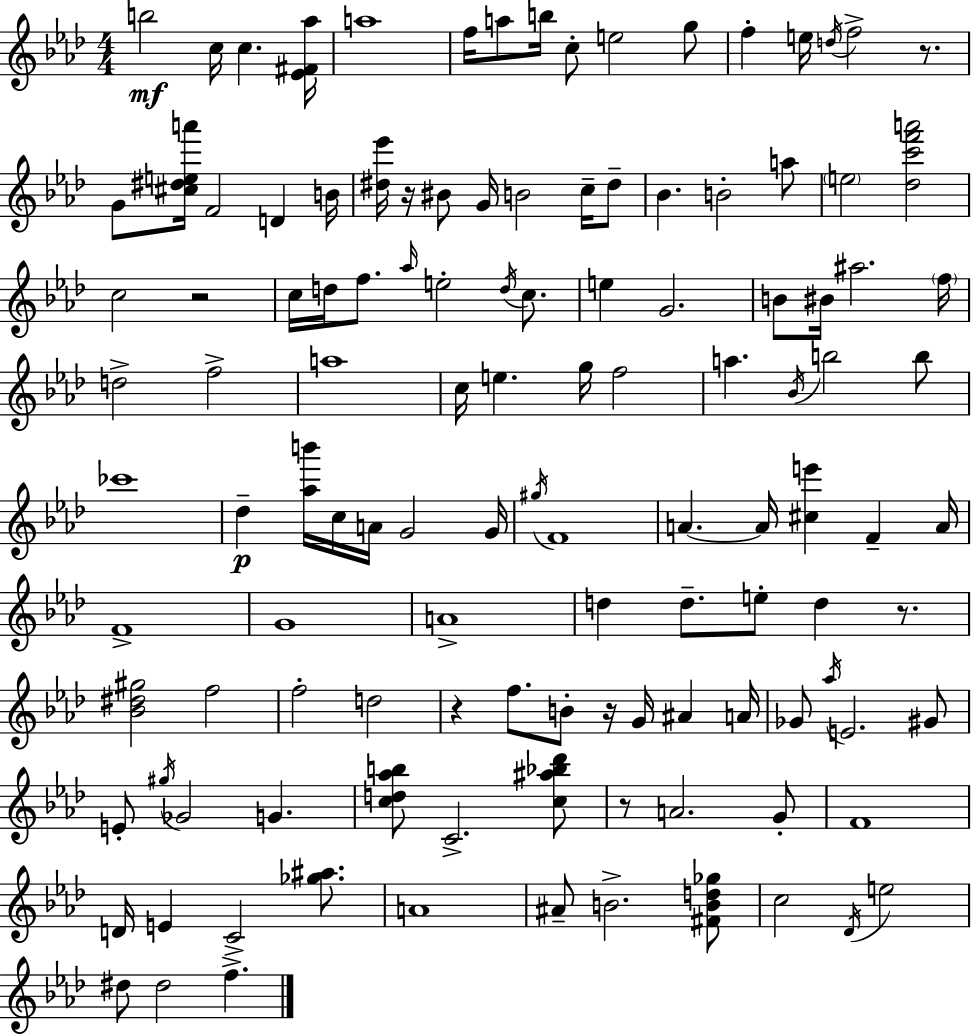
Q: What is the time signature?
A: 4/4